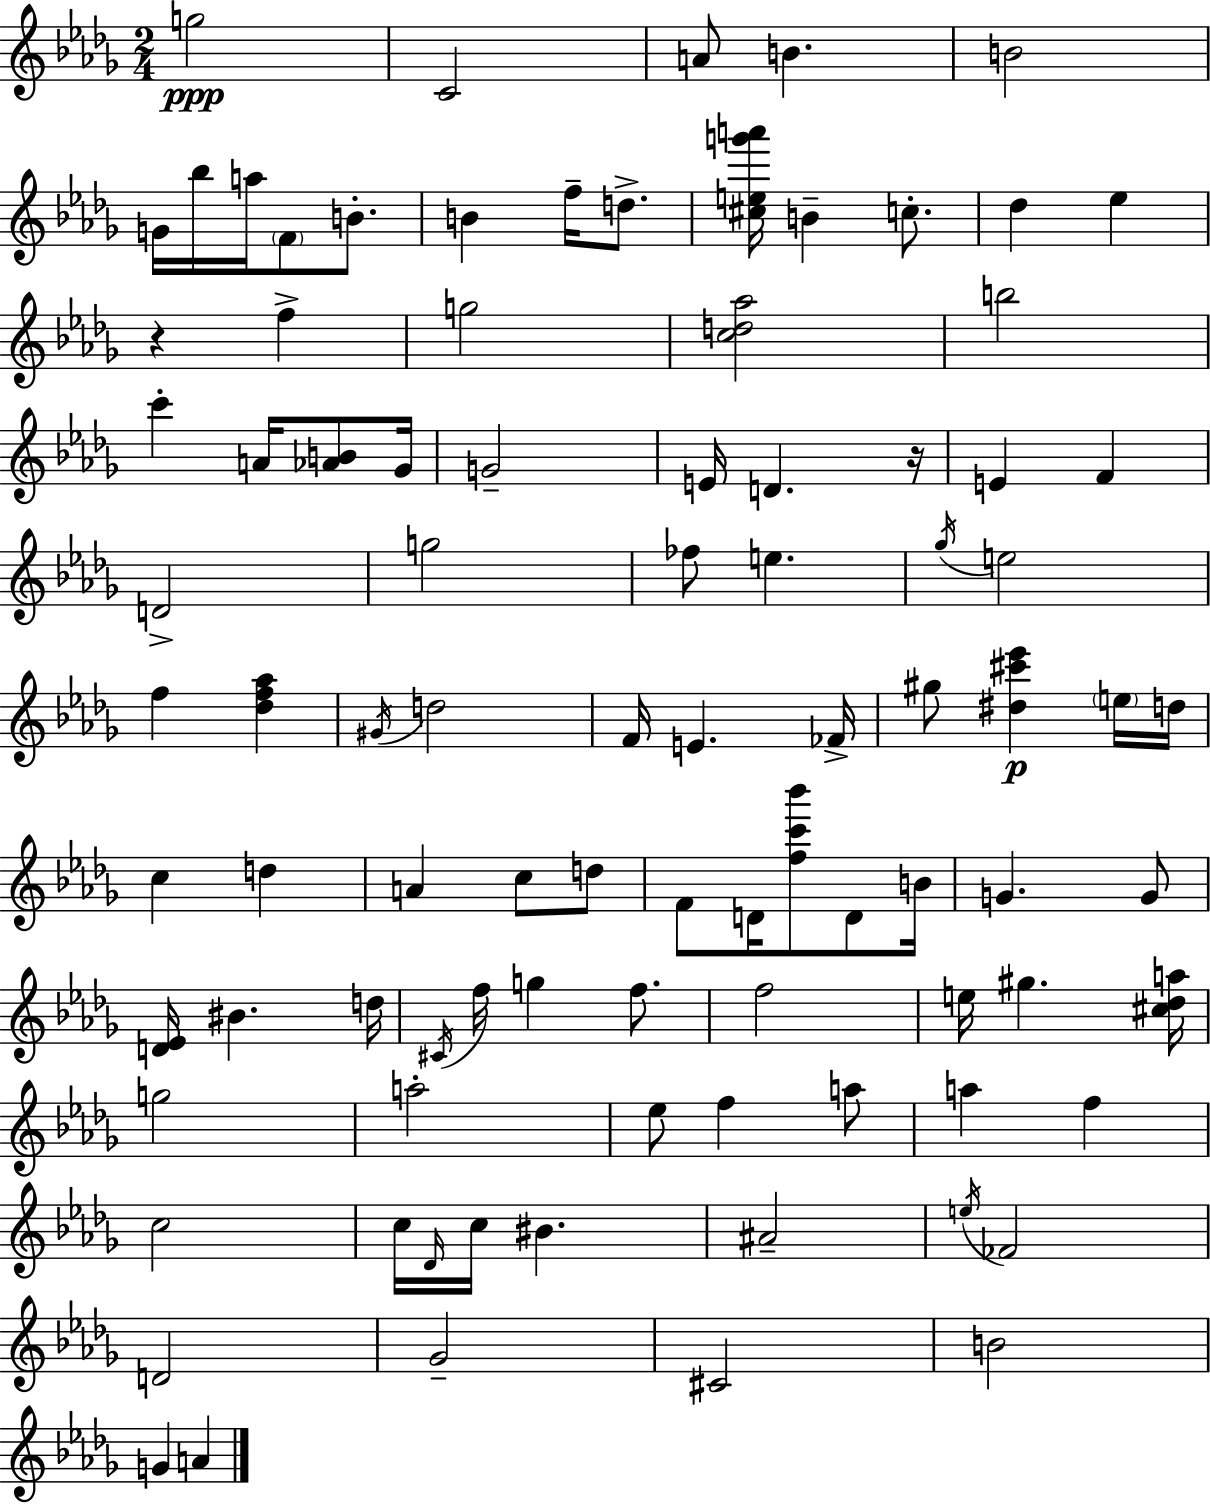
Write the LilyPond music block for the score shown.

{
  \clef treble
  \numericTimeSignature
  \time 2/4
  \key bes \minor
  g''2\ppp | c'2 | a'8 b'4. | b'2 | \break g'16 bes''16 a''16 \parenthesize f'8 b'8.-. | b'4 f''16-- d''8.-> | <cis'' e'' g''' a'''>16 b'4-- c''8.-. | des''4 ees''4 | \break r4 f''4-> | g''2 | <c'' d'' aes''>2 | b''2 | \break c'''4-. a'16 <aes' b'>8 ges'16 | g'2-- | e'16 d'4. r16 | e'4 f'4 | \break d'2-> | g''2 | fes''8 e''4. | \acciaccatura { ges''16 } e''2 | \break f''4 <des'' f'' aes''>4 | \acciaccatura { gis'16 } d''2 | f'16 e'4. fes'16-> | gis''8 <dis'' cis''' ees'''>4\p \parenthesize e''16 d''16 | \break c''4 d''4 | a'4 c''8 d''8 | f'8 d'16 <f'' c''' bes'''>8 d'8 b'16 | g'4. g'8 | \break <d' ees'>16 bis'4. d''16 | \acciaccatura { cis'16 } f''16 g''4 f''8. | f''2 | e''16 gis''4. <cis'' des'' a''>16 | \break g''2 | a''2-. | ees''8 f''4 a''8 | a''4 f''4 | \break c''2 | c''16 \grace { des'16 } c''16 bis'4. | ais'2-- | \acciaccatura { e''16 } fes'2 | \break d'2 | ges'2-- | cis'2 | b'2 | \break g'4 a'4 | \bar "|."
}